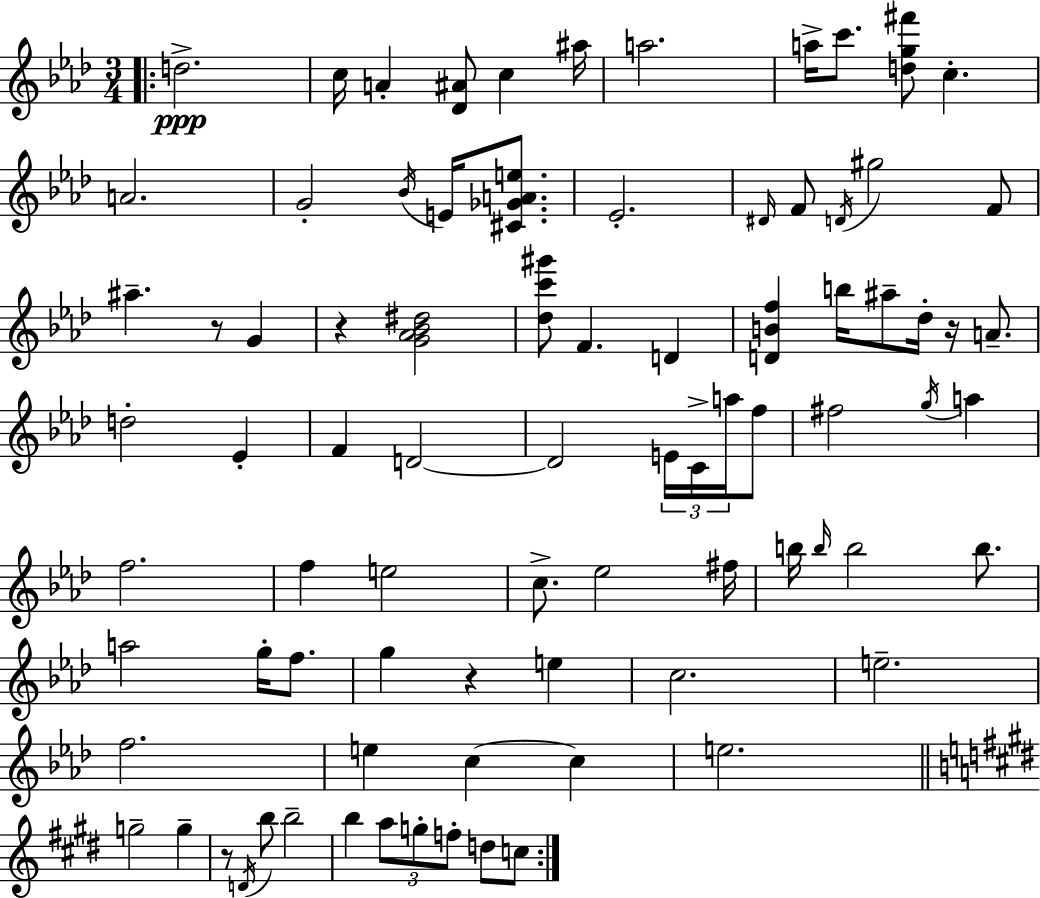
D5/h. C5/s A4/q [Db4,A#4]/e C5/q A#5/s A5/h. A5/s C6/e. [D5,G5,F#6]/e C5/q. A4/h. G4/h {Bb4/s} E4/s [C#4,Gb4,A4,E5]/e. Eb4/h. {D#4/s} F4/e {D4/s} G#5/h F4/e A#5/q. R/e G4/q R/q [G4,Ab4,Bb4,D#5]/h [Db5,C6,G#6]/e F4/q. D4/q [D4,B4,F5]/q B5/s A#5/e Db5/s R/s A4/e. D5/h Eb4/q F4/q D4/h D4/h 3(E4/s C4/s A5/s) F5/e F#5/h {G5/s} A5/q F5/h. F5/q E5/h C5/e. Eb5/h F#5/s B5/s {B5/s} B5/h B5/e. A5/h G5/s F5/e. G5/q R/q E5/q C5/h. E5/h. F5/h. E5/q C5/q C5/q E5/h. G5/h G5/q R/e {D4/s} B5/e B5/h B5/q 3(A5/e G5/e F5/e) D5/e C5/e